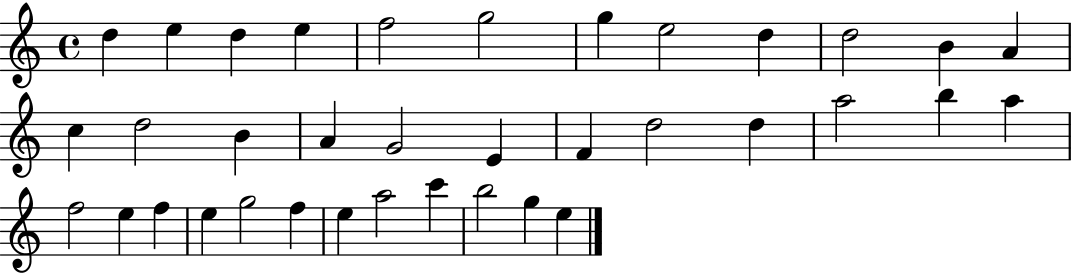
D5/q E5/q D5/q E5/q F5/h G5/h G5/q E5/h D5/q D5/h B4/q A4/q C5/q D5/h B4/q A4/q G4/h E4/q F4/q D5/h D5/q A5/h B5/q A5/q F5/h E5/q F5/q E5/q G5/h F5/q E5/q A5/h C6/q B5/h G5/q E5/q